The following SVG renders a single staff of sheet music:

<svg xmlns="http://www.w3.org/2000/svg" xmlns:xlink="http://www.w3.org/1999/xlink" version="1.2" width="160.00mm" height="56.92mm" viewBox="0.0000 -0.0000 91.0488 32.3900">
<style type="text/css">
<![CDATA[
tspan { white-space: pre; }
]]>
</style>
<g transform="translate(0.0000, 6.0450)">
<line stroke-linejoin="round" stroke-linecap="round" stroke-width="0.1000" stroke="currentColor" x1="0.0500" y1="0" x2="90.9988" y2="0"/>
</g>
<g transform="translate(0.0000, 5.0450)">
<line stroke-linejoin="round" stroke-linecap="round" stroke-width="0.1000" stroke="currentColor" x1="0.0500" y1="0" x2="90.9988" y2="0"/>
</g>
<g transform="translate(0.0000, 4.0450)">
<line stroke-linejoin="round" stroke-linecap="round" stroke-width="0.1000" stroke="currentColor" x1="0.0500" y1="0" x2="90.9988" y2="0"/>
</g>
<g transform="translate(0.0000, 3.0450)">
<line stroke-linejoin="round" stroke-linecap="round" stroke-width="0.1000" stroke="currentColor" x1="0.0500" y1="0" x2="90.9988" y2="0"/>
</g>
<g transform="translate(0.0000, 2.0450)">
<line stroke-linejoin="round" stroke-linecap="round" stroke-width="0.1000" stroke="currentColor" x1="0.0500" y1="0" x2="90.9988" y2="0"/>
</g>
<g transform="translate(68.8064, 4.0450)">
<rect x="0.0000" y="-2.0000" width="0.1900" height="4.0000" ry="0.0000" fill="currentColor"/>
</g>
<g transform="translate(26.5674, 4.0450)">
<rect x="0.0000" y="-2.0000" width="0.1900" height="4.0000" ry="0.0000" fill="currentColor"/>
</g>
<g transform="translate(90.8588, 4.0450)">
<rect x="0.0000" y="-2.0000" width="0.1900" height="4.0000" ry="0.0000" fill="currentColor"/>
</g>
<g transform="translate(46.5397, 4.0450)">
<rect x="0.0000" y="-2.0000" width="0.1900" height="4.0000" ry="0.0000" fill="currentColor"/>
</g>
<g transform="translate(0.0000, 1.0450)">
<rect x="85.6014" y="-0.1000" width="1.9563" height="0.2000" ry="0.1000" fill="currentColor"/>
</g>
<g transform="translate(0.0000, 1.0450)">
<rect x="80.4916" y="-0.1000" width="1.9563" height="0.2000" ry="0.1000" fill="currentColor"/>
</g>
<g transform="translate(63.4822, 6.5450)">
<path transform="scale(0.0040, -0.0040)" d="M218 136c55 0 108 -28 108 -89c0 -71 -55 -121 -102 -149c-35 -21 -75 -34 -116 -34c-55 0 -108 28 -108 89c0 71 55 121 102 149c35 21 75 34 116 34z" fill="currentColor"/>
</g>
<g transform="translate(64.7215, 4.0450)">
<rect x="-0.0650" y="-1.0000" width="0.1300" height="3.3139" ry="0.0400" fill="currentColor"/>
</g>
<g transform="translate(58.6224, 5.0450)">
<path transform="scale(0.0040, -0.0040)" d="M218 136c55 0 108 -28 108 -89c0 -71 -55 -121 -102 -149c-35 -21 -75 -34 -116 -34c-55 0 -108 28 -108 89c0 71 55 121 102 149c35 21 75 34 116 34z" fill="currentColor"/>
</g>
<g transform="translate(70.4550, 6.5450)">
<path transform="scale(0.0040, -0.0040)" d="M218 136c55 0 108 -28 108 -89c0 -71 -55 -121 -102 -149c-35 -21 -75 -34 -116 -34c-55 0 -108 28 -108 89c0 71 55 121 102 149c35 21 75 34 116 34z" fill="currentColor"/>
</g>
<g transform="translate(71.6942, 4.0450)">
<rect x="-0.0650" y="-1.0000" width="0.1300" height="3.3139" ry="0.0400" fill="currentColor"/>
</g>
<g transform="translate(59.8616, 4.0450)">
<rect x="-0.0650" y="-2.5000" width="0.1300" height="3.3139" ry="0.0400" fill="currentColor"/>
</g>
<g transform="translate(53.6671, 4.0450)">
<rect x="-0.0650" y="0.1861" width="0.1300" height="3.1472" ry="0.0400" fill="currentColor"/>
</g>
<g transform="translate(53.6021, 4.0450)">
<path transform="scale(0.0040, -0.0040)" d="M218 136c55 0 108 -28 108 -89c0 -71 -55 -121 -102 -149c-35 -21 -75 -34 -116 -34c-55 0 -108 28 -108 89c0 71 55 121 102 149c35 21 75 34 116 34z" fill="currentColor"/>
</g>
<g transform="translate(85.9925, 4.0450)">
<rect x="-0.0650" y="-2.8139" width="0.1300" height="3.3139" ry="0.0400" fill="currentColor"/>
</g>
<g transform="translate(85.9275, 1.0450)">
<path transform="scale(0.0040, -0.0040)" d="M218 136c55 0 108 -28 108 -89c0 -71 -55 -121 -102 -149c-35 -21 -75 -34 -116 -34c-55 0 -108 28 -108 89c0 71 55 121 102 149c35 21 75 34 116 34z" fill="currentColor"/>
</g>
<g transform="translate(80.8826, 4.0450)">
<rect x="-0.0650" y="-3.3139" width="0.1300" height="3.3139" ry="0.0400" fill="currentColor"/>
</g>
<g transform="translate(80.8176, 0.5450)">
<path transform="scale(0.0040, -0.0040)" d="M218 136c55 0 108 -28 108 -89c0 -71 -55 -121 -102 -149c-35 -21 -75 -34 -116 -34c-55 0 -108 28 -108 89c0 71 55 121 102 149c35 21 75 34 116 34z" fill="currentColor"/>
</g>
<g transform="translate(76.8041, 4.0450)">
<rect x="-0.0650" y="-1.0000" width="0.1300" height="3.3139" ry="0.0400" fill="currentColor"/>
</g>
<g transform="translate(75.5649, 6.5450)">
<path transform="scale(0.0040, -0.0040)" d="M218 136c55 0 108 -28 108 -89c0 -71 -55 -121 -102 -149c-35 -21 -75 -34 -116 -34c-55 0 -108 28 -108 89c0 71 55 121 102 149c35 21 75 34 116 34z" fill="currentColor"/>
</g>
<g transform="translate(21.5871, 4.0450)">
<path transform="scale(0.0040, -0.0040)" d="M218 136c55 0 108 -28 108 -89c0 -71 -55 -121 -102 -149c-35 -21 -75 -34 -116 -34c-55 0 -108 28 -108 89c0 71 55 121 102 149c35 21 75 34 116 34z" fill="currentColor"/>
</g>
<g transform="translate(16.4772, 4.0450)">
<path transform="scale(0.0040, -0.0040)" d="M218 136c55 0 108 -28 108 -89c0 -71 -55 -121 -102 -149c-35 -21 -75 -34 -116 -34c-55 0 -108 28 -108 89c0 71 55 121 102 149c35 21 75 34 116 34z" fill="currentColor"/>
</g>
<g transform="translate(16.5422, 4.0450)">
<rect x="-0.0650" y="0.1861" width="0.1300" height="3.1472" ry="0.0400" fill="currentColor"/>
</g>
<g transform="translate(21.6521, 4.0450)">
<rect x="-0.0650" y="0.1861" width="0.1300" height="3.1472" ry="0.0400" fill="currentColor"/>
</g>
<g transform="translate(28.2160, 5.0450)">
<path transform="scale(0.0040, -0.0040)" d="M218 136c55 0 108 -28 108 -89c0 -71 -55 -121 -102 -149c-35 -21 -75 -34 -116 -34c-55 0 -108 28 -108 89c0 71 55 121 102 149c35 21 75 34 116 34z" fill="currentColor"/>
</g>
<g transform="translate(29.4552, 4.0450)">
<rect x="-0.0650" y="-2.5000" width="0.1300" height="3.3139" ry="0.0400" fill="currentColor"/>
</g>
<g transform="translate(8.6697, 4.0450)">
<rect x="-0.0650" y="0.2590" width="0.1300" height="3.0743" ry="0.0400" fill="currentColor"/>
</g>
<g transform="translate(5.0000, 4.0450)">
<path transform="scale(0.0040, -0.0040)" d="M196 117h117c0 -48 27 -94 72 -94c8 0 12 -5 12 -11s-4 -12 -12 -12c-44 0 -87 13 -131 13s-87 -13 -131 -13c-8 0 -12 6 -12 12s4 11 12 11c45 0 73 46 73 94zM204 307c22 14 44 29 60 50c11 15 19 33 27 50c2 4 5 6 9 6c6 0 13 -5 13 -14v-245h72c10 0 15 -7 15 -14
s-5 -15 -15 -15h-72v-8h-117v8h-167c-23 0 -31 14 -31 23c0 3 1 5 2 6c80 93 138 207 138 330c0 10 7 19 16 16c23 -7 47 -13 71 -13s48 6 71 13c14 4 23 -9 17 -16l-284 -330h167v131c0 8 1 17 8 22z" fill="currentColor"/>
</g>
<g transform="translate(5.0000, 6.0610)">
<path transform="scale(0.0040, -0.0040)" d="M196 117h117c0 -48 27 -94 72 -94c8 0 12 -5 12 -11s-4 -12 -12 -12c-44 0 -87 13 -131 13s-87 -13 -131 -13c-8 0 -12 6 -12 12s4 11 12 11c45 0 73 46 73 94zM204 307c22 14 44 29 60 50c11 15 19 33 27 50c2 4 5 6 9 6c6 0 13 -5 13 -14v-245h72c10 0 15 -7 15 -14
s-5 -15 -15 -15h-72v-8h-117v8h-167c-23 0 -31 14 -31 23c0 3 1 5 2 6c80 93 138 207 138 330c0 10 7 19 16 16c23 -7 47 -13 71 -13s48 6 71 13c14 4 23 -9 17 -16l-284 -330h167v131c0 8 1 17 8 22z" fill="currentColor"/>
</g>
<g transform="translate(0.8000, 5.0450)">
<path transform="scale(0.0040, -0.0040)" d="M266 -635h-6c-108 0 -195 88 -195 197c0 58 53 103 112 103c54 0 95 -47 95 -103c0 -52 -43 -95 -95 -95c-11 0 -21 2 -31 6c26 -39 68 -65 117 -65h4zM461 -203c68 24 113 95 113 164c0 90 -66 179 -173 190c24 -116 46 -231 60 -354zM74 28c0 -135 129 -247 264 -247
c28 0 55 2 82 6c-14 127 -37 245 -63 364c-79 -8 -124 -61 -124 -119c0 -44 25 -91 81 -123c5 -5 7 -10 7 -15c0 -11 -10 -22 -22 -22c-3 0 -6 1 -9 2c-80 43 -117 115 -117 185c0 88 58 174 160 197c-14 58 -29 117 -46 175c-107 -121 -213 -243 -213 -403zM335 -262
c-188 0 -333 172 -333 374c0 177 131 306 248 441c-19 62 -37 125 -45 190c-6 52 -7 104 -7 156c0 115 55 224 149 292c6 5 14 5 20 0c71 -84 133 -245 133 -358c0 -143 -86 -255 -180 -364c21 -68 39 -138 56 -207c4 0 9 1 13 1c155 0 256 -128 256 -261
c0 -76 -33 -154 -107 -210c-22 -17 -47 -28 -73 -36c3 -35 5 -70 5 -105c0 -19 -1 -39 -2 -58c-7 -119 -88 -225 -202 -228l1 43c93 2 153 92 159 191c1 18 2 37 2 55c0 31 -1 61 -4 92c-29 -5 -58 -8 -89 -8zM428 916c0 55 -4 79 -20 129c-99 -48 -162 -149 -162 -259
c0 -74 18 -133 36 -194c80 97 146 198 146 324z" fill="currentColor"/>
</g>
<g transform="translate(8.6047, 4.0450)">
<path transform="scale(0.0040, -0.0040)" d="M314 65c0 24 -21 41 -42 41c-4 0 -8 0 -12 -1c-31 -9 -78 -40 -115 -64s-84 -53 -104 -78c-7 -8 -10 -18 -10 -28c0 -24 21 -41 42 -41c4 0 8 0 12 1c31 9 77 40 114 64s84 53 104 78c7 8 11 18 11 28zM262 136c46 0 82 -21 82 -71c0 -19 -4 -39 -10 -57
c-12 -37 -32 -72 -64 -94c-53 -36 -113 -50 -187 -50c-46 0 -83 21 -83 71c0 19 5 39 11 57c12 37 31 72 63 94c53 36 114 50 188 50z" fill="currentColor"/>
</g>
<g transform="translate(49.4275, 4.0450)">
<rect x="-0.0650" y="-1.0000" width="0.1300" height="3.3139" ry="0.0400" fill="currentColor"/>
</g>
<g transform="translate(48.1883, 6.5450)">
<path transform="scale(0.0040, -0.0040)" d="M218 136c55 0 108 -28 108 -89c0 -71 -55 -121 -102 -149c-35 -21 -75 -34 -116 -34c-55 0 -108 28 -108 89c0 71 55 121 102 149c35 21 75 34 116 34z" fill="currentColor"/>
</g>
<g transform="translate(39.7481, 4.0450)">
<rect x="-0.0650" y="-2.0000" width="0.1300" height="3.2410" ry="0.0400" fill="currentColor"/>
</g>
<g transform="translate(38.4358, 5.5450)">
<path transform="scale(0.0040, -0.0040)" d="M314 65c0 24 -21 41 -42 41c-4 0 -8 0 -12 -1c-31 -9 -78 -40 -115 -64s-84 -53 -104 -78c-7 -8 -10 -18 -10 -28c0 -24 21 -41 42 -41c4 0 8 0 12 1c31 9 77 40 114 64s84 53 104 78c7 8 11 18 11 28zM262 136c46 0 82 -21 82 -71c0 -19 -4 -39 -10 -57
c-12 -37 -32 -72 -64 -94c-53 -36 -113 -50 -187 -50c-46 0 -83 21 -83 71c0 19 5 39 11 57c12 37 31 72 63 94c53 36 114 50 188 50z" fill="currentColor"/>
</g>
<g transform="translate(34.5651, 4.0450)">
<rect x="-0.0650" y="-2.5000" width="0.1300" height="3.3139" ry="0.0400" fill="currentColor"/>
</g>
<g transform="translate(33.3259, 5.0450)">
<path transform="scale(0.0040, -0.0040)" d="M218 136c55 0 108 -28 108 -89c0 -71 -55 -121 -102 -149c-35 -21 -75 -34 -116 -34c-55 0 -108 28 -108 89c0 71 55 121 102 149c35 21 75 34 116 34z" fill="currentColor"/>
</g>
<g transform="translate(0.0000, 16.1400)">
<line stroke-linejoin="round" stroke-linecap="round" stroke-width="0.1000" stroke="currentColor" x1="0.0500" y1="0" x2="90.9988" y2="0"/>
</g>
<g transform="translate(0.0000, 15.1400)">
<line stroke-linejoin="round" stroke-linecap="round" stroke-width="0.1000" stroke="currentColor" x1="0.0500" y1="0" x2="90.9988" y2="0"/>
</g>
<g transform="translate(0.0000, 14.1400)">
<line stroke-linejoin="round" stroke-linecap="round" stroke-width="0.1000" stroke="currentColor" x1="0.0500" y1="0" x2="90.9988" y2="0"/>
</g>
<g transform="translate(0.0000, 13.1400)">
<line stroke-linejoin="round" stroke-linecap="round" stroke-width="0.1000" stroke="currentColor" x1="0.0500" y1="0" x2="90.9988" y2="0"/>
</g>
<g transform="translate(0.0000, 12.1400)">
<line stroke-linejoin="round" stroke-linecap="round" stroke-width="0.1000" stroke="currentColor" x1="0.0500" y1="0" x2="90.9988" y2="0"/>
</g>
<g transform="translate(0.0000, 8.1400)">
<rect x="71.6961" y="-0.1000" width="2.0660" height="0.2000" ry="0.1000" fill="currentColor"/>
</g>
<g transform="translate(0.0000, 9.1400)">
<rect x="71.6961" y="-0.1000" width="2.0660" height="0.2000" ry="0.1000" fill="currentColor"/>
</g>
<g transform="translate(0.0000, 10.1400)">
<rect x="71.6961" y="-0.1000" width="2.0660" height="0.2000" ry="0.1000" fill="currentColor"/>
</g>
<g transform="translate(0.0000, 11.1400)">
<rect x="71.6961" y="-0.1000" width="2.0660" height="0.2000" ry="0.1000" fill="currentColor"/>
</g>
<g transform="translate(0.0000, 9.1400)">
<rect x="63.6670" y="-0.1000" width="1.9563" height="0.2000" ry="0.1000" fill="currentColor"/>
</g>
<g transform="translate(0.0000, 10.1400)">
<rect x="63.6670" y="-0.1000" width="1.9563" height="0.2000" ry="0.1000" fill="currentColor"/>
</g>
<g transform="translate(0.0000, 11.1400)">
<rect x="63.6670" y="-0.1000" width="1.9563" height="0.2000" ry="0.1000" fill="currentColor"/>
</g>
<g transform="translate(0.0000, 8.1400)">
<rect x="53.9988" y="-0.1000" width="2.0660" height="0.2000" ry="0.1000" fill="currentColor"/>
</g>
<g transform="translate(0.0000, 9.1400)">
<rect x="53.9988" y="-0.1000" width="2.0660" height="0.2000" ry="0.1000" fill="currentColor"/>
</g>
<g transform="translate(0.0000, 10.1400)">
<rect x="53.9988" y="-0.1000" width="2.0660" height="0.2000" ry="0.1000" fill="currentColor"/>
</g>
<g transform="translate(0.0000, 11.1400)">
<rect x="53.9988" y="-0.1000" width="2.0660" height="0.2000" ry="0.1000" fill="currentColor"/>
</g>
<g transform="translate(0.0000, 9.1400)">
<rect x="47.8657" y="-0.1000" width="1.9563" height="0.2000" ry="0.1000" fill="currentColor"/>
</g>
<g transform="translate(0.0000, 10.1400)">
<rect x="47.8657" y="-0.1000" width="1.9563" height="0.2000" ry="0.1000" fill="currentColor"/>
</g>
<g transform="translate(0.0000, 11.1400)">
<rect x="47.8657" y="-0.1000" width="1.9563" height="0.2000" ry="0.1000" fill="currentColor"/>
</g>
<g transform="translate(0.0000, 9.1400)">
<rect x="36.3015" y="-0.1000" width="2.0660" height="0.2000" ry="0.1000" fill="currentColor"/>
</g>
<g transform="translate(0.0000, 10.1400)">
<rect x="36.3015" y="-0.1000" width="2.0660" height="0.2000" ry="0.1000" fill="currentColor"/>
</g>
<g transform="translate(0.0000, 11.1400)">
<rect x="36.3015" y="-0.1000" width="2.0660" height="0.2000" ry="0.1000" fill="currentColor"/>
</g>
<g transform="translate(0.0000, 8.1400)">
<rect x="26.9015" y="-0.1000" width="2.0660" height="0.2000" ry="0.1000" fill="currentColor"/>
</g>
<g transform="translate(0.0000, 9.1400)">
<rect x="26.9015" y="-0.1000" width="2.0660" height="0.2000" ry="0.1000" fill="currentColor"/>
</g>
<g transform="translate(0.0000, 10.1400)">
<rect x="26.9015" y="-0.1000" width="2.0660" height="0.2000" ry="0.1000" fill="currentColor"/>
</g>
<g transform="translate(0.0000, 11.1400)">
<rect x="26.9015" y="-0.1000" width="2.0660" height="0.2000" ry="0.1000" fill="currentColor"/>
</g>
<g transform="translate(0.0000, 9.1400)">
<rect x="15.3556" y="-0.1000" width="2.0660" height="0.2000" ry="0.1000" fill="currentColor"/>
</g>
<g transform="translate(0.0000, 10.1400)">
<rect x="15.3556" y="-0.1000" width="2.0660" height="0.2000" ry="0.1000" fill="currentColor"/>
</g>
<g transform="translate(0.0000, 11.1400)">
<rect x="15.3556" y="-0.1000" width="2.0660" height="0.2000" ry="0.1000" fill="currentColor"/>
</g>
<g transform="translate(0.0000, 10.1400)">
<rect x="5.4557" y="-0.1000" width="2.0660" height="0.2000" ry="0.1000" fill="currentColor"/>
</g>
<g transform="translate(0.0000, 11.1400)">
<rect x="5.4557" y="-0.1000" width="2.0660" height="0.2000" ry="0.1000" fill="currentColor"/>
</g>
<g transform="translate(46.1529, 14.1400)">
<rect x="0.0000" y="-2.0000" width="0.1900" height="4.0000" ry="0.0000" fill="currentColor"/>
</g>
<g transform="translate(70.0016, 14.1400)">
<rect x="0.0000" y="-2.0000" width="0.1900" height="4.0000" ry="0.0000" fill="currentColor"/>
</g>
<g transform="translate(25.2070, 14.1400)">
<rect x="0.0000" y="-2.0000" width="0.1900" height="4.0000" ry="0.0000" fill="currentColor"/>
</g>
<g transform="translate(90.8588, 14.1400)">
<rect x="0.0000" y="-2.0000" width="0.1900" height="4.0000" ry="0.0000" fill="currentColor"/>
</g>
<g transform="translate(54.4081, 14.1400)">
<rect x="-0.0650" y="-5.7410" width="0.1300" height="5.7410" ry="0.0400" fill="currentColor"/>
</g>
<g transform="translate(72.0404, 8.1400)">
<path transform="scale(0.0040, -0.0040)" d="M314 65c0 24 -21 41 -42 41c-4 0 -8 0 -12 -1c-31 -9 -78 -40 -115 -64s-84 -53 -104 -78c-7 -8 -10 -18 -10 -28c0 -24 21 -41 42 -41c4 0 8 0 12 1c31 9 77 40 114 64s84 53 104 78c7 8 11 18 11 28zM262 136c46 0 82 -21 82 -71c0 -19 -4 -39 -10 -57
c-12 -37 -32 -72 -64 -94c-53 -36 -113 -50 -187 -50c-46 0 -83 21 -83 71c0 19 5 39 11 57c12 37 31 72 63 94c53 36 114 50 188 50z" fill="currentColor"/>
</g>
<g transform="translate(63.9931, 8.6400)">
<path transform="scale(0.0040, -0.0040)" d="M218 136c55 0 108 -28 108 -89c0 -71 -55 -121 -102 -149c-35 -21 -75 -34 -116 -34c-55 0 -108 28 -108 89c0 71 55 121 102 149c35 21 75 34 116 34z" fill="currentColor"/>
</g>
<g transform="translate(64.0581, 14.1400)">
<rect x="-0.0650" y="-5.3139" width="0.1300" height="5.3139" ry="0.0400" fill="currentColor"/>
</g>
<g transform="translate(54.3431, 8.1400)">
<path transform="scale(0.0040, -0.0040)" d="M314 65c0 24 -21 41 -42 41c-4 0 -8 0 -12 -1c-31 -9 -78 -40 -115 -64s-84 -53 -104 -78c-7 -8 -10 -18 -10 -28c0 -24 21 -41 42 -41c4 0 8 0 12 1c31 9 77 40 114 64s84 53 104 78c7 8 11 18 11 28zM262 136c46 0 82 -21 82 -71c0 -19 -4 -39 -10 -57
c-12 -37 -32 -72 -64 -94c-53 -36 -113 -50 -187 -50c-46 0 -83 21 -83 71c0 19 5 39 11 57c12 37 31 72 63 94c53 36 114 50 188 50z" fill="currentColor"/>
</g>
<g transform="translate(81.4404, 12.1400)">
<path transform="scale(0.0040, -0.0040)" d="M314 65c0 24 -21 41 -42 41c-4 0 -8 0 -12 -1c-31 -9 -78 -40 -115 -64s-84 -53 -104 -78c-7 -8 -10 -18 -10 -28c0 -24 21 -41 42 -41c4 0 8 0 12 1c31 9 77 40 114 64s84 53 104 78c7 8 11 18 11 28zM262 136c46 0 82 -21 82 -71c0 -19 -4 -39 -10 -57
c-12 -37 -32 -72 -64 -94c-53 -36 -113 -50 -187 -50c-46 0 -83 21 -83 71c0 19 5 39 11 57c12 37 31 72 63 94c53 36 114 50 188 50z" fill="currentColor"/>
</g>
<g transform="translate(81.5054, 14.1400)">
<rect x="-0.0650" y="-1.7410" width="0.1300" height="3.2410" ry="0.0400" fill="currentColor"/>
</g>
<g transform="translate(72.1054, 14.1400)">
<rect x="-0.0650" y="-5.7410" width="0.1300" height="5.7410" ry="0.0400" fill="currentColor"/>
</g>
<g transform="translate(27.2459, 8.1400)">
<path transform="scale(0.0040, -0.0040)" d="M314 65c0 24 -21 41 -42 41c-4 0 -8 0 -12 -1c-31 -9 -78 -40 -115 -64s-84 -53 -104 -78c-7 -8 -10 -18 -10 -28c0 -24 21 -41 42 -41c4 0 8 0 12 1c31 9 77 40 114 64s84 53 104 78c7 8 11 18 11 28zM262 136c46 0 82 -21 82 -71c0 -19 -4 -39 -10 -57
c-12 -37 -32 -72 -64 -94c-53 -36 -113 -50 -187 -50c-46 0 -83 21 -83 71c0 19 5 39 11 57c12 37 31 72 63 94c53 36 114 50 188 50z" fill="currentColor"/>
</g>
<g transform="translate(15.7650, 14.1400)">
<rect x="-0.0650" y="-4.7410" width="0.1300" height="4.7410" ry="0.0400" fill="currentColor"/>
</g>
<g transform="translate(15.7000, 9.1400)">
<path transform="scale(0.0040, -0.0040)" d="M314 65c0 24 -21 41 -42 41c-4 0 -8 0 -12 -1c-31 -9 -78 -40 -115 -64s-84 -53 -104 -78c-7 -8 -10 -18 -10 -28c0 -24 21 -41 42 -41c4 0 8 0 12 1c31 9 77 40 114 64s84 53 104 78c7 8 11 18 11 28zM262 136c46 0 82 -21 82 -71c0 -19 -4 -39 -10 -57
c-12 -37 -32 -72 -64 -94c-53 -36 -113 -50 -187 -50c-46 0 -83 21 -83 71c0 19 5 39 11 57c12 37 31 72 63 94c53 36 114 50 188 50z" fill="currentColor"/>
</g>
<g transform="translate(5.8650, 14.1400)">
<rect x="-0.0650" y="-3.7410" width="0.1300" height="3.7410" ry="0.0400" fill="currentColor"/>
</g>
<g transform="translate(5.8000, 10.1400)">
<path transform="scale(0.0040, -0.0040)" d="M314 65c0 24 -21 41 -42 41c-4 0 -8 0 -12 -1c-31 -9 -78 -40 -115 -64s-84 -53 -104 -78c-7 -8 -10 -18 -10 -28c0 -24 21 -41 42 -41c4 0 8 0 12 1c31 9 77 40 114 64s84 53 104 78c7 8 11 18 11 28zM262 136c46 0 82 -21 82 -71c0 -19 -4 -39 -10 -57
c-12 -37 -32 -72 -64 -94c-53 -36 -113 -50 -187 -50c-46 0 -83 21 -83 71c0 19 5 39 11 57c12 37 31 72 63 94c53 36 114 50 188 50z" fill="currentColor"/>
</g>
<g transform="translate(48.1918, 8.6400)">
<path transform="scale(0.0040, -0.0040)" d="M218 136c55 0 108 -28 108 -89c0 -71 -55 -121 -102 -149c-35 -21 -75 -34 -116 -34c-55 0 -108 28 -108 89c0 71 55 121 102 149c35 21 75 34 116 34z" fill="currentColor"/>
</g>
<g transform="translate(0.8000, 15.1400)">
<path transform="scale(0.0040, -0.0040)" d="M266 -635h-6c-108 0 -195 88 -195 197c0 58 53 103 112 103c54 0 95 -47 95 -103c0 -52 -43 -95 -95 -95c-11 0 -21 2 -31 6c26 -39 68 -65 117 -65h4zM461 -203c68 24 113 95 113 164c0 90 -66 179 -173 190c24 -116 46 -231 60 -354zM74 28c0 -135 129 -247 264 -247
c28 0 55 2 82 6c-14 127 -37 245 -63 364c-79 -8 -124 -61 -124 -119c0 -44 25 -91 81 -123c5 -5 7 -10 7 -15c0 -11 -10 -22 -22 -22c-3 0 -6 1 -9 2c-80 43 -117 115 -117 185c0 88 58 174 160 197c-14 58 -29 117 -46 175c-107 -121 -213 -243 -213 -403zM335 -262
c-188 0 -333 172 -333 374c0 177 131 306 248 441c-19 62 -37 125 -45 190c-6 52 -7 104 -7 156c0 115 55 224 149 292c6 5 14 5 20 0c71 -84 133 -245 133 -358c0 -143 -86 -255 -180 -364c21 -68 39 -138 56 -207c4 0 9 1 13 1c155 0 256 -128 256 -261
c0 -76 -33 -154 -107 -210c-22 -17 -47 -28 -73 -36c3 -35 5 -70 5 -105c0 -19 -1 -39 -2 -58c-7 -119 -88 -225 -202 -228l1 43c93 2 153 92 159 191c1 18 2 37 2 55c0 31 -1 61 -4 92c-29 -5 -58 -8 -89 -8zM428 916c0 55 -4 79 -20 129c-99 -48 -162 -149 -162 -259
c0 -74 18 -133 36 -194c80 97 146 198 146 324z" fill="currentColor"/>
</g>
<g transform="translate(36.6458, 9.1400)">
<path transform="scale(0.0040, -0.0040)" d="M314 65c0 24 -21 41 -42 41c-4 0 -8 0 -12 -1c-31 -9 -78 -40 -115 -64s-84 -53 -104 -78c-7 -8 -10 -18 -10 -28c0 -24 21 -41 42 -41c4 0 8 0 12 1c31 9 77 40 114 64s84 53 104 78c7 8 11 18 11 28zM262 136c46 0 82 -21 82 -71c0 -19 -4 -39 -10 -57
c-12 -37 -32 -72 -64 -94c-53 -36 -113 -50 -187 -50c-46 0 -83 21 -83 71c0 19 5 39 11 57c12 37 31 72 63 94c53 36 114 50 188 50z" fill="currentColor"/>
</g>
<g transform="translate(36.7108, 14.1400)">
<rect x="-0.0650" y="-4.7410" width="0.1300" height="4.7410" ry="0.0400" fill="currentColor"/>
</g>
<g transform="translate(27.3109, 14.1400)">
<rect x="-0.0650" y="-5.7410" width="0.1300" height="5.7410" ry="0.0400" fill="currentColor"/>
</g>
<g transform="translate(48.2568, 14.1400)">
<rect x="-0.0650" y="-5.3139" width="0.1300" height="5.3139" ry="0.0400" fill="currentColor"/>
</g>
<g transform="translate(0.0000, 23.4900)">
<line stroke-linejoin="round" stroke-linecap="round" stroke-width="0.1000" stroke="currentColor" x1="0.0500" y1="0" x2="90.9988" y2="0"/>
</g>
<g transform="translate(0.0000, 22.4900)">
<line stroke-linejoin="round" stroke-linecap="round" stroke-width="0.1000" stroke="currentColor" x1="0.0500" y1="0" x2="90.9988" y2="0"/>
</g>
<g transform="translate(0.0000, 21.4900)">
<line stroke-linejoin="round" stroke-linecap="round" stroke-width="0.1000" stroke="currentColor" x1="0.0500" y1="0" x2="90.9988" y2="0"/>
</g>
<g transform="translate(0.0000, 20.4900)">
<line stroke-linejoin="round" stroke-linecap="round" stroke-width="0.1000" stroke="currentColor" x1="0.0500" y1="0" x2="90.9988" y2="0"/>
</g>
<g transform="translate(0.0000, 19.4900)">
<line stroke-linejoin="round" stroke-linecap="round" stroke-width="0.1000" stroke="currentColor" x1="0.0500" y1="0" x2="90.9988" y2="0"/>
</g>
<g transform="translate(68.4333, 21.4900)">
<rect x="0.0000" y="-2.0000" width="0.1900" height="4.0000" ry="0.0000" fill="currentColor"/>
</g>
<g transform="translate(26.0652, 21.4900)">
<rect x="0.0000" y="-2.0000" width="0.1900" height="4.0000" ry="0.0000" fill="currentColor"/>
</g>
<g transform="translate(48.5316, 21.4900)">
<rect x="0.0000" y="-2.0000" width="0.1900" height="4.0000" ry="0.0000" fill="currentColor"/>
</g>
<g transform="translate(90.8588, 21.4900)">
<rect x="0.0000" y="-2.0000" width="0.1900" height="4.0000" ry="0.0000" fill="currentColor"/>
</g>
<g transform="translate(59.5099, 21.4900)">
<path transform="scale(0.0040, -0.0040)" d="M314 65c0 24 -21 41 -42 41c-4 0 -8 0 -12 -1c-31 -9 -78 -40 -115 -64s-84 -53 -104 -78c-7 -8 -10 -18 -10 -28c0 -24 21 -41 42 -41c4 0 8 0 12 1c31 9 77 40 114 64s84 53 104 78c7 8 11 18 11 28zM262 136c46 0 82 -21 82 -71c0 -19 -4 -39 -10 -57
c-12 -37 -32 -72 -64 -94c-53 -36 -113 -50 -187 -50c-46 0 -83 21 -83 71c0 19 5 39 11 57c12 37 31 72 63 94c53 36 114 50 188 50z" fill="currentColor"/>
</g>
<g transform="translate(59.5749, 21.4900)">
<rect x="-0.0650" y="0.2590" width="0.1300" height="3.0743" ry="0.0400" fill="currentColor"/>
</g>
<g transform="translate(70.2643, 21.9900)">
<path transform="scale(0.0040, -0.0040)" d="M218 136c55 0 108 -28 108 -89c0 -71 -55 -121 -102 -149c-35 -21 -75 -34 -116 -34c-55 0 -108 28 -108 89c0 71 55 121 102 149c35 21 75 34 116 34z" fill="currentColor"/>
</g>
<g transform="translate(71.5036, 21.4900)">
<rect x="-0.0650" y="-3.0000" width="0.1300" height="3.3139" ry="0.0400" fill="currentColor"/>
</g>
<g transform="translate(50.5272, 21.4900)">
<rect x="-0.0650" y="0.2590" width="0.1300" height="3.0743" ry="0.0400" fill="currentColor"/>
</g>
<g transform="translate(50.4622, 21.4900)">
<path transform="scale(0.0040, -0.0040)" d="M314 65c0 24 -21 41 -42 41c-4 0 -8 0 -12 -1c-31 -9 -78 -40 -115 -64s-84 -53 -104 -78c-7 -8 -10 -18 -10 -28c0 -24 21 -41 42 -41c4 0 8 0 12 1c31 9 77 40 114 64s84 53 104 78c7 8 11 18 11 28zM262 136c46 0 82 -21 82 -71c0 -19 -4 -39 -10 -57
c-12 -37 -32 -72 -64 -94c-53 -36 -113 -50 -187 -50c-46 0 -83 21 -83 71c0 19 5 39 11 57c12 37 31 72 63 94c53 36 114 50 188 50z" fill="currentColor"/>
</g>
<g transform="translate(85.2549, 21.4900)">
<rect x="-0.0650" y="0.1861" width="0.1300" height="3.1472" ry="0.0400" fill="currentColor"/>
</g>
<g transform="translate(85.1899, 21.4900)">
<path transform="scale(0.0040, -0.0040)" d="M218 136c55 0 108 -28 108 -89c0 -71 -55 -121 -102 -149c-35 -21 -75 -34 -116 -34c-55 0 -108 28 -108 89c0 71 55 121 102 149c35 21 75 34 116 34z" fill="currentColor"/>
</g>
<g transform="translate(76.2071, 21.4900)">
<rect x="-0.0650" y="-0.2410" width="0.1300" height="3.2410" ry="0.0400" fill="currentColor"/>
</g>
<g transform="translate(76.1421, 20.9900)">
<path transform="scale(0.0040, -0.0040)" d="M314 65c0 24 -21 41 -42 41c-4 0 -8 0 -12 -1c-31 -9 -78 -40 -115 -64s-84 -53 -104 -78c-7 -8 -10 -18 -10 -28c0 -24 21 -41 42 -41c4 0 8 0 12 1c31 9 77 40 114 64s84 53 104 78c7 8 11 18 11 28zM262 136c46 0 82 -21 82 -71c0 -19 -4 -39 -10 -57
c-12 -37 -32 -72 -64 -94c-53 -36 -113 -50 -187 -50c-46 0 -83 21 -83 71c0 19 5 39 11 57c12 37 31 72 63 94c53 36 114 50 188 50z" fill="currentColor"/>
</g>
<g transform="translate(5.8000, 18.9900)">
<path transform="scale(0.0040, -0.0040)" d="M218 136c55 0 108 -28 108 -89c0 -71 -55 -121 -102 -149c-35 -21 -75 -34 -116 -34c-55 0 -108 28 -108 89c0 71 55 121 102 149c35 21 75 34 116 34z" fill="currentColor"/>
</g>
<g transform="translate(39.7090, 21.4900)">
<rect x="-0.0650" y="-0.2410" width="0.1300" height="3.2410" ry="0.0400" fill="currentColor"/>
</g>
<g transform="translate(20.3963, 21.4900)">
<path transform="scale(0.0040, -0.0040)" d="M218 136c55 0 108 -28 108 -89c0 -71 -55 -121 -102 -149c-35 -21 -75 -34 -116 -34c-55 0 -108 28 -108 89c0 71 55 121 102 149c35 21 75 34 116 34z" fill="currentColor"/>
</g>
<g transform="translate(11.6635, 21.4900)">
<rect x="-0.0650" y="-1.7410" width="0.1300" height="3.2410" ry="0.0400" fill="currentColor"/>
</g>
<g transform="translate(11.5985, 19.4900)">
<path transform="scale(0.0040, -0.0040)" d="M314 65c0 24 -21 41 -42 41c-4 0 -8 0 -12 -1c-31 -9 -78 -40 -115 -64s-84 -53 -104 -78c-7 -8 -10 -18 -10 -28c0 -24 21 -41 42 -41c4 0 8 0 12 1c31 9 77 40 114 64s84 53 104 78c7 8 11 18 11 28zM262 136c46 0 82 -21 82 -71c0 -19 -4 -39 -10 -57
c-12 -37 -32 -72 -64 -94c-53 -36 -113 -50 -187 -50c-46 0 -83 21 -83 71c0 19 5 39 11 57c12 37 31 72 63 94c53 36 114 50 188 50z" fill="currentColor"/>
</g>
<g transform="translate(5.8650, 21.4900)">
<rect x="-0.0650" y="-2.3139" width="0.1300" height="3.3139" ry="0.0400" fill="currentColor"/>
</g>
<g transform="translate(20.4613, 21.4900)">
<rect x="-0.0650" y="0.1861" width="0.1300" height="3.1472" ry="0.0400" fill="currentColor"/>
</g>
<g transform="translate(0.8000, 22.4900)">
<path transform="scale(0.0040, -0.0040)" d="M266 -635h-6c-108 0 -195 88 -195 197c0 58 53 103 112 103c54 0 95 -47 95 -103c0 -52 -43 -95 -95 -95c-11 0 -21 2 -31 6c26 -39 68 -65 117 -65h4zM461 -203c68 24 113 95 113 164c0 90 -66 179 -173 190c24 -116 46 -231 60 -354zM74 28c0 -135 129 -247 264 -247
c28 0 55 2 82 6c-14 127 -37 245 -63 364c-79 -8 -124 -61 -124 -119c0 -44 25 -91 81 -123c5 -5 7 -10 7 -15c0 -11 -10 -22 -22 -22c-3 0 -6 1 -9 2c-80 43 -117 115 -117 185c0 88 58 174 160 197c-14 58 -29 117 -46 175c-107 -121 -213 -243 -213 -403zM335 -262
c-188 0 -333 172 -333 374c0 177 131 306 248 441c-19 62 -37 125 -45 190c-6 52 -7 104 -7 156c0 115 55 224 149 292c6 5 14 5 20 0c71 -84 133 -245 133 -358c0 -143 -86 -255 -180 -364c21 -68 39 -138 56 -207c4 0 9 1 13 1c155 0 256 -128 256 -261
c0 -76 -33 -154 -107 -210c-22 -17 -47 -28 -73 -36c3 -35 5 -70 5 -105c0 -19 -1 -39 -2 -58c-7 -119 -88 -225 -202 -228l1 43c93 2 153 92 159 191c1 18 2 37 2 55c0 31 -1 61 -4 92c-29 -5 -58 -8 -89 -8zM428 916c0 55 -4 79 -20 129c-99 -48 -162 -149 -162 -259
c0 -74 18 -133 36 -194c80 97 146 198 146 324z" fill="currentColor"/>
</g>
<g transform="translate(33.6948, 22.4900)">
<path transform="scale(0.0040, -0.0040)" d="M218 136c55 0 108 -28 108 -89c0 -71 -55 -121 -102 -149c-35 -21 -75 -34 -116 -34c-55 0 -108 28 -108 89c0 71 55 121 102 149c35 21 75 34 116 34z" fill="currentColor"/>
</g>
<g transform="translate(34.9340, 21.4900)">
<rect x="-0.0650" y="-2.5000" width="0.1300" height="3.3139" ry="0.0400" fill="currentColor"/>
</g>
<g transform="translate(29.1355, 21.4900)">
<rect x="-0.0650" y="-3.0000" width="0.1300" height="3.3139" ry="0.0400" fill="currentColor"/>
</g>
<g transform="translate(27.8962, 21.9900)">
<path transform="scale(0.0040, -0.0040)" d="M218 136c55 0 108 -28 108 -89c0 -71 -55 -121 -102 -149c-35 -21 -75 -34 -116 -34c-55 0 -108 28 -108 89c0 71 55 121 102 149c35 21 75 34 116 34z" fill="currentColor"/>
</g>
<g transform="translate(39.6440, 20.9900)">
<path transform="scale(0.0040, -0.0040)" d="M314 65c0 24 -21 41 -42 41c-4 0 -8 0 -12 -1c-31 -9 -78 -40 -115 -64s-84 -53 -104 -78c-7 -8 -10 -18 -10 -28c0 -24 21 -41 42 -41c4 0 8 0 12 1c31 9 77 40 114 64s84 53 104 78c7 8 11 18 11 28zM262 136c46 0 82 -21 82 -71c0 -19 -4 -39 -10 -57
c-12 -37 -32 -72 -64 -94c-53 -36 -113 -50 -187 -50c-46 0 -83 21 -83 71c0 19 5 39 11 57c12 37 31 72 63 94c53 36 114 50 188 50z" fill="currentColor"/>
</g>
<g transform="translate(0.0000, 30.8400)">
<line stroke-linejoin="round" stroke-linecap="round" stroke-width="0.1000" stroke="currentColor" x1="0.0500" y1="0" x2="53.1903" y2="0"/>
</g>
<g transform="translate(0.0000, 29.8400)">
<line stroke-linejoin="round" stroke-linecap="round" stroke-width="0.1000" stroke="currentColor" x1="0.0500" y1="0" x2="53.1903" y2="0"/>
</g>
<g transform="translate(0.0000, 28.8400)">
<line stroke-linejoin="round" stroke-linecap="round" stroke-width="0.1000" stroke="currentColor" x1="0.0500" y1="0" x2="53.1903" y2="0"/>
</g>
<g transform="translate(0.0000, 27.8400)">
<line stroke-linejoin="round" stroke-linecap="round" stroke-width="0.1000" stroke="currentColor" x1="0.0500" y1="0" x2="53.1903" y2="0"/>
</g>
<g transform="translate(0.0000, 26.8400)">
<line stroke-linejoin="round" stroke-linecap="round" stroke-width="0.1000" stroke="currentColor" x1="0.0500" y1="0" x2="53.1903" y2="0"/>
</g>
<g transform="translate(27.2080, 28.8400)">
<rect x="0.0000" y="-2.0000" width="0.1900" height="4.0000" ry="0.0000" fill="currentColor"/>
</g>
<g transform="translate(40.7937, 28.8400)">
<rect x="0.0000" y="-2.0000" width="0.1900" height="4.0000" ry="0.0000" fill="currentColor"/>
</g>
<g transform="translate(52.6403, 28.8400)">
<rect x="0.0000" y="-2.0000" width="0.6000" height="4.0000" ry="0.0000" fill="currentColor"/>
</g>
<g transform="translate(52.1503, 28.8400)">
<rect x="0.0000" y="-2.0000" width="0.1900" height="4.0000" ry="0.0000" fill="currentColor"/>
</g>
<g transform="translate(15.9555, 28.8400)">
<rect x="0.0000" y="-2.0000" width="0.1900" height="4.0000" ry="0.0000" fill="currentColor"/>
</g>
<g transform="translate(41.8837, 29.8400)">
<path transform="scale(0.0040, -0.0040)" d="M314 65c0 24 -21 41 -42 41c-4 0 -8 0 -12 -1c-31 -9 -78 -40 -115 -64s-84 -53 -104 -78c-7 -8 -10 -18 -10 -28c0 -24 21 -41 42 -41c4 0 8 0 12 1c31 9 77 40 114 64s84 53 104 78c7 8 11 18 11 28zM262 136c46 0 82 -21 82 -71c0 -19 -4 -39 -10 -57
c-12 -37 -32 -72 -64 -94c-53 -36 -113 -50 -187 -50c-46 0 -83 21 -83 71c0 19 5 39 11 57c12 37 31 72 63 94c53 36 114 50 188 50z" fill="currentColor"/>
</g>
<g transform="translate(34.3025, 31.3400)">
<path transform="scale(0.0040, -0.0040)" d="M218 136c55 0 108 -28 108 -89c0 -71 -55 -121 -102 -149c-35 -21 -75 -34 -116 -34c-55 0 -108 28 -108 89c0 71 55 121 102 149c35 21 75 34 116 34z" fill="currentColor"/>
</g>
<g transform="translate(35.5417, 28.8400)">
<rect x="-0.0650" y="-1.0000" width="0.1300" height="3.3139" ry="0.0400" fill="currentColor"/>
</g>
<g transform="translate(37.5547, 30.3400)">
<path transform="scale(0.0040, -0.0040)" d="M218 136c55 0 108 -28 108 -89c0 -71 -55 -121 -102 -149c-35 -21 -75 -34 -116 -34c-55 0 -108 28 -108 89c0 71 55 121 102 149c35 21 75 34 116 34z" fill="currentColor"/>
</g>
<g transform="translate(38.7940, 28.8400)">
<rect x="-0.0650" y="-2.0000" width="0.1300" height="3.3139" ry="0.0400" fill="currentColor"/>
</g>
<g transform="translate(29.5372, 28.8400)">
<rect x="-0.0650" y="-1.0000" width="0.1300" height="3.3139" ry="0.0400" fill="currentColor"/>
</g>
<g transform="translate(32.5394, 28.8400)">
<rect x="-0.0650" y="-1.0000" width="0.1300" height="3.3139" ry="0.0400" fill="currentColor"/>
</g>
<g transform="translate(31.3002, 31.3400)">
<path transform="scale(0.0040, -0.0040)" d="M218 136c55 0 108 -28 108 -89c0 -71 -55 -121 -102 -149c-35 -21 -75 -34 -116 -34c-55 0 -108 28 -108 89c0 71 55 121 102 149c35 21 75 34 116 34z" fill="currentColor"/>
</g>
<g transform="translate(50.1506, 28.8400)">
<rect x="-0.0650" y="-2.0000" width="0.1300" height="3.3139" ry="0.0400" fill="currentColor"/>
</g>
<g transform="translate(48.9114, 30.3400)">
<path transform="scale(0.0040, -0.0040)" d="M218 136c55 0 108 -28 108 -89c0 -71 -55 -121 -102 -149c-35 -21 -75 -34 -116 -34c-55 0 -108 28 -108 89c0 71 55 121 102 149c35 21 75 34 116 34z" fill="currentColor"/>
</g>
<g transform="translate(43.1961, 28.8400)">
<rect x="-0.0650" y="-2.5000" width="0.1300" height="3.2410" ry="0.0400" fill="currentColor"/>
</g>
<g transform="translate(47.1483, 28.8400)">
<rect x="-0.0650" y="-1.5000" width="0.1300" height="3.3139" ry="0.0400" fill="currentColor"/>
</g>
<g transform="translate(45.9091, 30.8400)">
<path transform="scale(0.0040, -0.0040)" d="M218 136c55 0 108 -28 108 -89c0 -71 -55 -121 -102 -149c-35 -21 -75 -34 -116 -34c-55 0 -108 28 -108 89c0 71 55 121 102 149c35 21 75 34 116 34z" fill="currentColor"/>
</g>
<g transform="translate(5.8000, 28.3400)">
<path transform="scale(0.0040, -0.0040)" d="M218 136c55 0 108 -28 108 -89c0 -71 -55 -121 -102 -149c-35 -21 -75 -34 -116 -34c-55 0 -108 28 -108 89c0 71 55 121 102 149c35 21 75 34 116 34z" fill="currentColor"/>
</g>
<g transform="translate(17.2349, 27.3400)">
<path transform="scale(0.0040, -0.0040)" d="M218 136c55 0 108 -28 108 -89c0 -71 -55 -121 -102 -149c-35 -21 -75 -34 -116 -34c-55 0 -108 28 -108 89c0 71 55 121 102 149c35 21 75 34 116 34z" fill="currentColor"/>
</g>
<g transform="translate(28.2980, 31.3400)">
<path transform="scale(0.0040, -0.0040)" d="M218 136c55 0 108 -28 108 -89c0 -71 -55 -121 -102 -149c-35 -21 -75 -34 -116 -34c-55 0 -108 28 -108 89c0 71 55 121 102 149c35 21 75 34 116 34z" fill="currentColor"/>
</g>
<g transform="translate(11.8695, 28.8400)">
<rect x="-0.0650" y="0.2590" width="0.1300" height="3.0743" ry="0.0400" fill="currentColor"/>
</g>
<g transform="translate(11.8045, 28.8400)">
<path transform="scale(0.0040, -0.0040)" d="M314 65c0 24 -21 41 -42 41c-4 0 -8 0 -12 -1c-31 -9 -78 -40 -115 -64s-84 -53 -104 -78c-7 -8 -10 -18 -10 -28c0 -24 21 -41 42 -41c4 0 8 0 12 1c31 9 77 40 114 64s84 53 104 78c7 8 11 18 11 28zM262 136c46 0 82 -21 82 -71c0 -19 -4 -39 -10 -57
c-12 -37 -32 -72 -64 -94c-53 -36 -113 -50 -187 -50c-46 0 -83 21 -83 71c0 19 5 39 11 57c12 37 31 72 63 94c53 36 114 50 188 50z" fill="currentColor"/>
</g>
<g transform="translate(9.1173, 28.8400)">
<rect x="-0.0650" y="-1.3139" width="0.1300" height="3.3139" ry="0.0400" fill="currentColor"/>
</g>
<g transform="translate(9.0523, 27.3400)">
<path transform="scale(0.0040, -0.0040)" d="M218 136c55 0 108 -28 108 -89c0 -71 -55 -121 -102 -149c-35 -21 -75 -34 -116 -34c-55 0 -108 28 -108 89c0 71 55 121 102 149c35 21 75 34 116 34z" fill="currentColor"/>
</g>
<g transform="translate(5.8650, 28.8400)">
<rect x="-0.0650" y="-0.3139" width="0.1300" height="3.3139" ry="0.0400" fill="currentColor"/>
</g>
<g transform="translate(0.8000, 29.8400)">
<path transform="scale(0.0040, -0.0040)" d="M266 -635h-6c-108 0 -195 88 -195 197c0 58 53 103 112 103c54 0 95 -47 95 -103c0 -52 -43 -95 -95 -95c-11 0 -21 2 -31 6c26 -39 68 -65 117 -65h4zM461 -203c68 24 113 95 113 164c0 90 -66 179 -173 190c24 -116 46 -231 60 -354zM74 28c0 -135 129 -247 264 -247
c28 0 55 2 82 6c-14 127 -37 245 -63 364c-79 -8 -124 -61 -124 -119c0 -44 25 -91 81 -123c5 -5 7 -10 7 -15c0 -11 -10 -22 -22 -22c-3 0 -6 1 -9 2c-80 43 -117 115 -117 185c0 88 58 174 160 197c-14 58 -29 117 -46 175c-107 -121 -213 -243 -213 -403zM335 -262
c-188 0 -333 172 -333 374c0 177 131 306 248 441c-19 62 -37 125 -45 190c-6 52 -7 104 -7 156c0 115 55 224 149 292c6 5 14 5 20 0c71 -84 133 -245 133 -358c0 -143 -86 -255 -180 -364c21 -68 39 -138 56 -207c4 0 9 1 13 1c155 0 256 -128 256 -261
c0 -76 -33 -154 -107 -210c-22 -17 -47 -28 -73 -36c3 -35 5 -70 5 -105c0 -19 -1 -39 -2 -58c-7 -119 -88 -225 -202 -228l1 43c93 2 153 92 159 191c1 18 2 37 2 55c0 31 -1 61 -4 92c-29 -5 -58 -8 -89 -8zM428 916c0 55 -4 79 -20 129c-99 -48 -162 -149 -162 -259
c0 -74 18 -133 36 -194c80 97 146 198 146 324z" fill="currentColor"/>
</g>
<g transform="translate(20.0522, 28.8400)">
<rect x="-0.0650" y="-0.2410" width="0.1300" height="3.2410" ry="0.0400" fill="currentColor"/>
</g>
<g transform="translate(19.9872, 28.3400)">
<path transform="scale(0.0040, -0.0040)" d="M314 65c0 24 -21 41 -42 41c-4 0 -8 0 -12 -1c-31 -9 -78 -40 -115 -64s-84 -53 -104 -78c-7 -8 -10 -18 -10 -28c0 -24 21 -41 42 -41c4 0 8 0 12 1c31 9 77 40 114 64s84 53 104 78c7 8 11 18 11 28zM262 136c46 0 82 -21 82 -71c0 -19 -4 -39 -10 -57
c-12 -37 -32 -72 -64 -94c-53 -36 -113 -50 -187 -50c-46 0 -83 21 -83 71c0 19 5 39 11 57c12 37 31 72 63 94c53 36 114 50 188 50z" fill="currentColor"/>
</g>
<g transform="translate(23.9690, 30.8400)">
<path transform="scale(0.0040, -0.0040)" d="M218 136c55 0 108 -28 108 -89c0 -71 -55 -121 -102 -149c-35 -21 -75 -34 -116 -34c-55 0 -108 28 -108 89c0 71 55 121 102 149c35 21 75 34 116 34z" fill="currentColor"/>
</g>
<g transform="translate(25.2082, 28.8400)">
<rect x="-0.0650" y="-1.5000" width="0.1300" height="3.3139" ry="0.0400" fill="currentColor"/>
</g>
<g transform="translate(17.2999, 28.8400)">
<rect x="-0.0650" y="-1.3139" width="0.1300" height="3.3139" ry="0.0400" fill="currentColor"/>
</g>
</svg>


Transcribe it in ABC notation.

X:1
T:
M:4/4
L:1/8
K:C
B4 B2 B2 | G2 G2 F4 | D2 B2 G2 D2 | D2 D2 b2 a2 |
c'4 e'4 | g'4 e'4 | f'2 g'4 f'2 | g'4 f4 |
g2 f4 B2 | A2 G2 c4 | B4 B4 | A2 c4 B2 |
c2 e2 B4 | e2 c4 E2 | D2 D2 D2 F2 | G4 E2 F2 |]